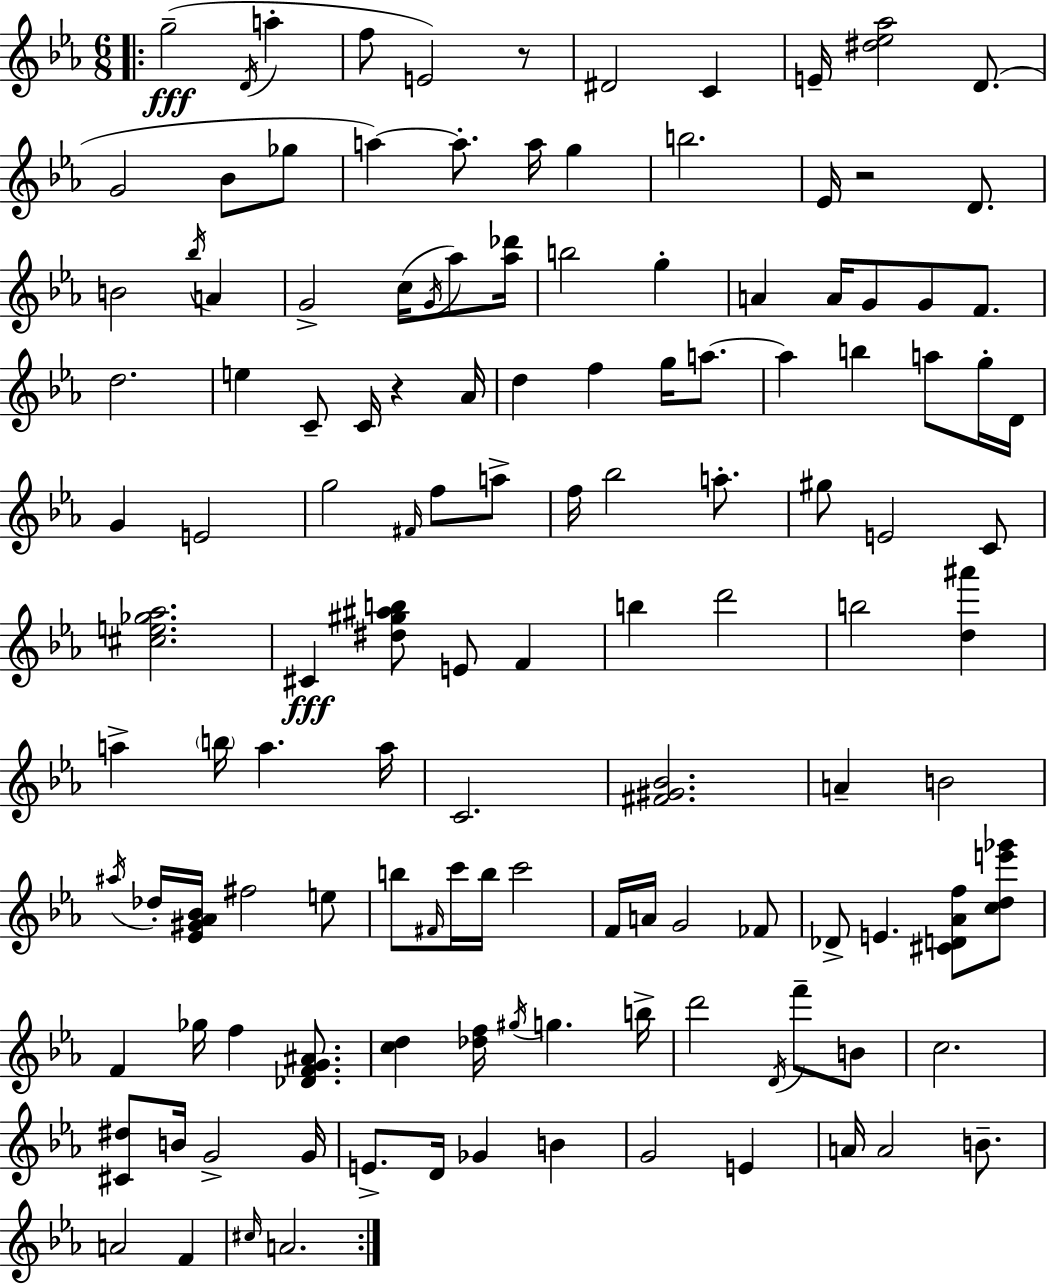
{
  \clef treble
  \numericTimeSignature
  \time 6/8
  \key c \minor
  \repeat volta 2 { \bar ".|:" g''2--(\fff \acciaccatura { d'16 } a''4-. | f''8 e'2) r8 | dis'2 c'4 | e'16-- <dis'' ees'' aes''>2 d'8.( | \break g'2 bes'8 ges''8 | a''4~) a''8.-. a''16 g''4 | b''2. | ees'16 r2 d'8. | \break b'2 \acciaccatura { bes''16 } a'4 | g'2-> c''16( \acciaccatura { g'16 } aes''8) <aes'' des'''>16 | b''2 g''4-. | a'4 a'16 g'8 g'8 f'8. | \break d''2. | e''4 c'8-- c'16 r4 aes'16 | d''4 f''4 g''16 a''8.~ | a''4 b''4 a''8 g''16-. d'16 | \break g'4 e'2 | g''2 \grace { fis'16 } f''8 a''8-> | f''16 bes''2 a''8.-. | gis''8 e'2 c'8 | \break <cis'' e'' ges'' aes''>2. | cis'4\fff <dis'' gis'' ais'' b''>8 e'8 f'4 | b''4 d'''2 | b''2 <d'' ais'''>4 | \break a''4-> \parenthesize b''16 a''4. a''16 | c'2. | <fis' gis' bes'>2. | a'4-- b'2 | \break \acciaccatura { ais''16 } des''16-. <ees' gis' aes' bes'>16 fis''2 e''8 | b''8 \grace { fis'16 } c'''16 b''16 c'''2 | f'16 a'16 g'2 fes'8 | des'8-> e'4. <cis' d' aes' f''>8 <c'' d'' e''' ges'''>8 | \break f'4 ges''16 f''4 <des' f' g' ais'>8. | <c'' d''>4 <des'' f''>16 \acciaccatura { gis''16 } g''4. b''16-> | d'''2 \acciaccatura { d'16 } f'''8-- b'8 | c''2. | \break <cis' dis''>8 b'16 g'2-> g'16 | e'8.-> d'16 ges'4 b'4 | g'2 e'4 | a'16 a'2 b'8.-- | \break a'2 f'4 | \grace { cis''16 } a'2. | }
}